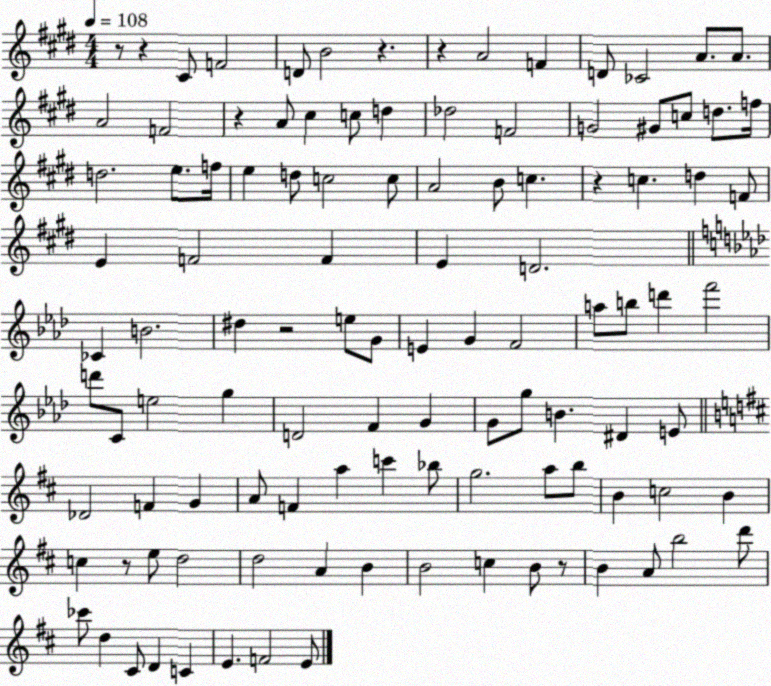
X:1
T:
M:4/4
L:1/8
Q:1/4=108
K:E
z z2 C =F4 | =D B4 z3 | z2 A4 =F2 | =D _C4 A3/2 A3/2 |
A4 =F4 | z2 A c2 =c =d2 | _d4 =F4 | =G4 ^G =c =d3/2 =f/2 |
=d6 e3/2 =f/2 | e2 =d =c4 =c | A4 B =c3 | z2 =c3 =d2 =F |
E2 =F4 =F2 | E2 =D6 ||
K:Ab
_C2 =B6 | ^d2 z4 =e G | =E2 G2 F4 | =a =b =d'2 f'4 |
=d' C =e4 g2 | =D4 F2 G2 | G g =B3 ^D2 =E ||
K:D
_D4 =F2 G2 | A =F2 a2 =c'2 _b | g6 a b | B2 =c4 B2 |
=c2 z e d4 | d4 A2 B2 | B4 =c2 B z | B2 A b4 d' |
_c' d2 ^C D2 =C2 | E3 =F4 E |]